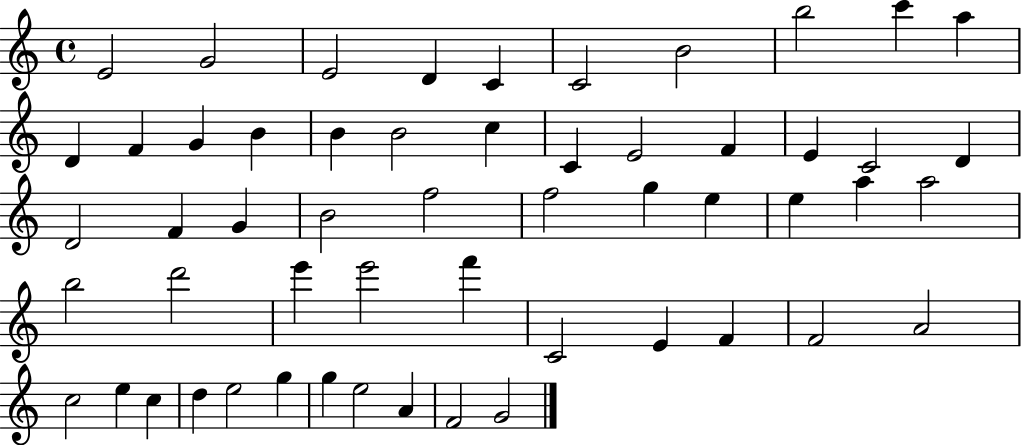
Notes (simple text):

E4/h G4/h E4/h D4/q C4/q C4/h B4/h B5/h C6/q A5/q D4/q F4/q G4/q B4/q B4/q B4/h C5/q C4/q E4/h F4/q E4/q C4/h D4/q D4/h F4/q G4/q B4/h F5/h F5/h G5/q E5/q E5/q A5/q A5/h B5/h D6/h E6/q E6/h F6/q C4/h E4/q F4/q F4/h A4/h C5/h E5/q C5/q D5/q E5/h G5/q G5/q E5/h A4/q F4/h G4/h